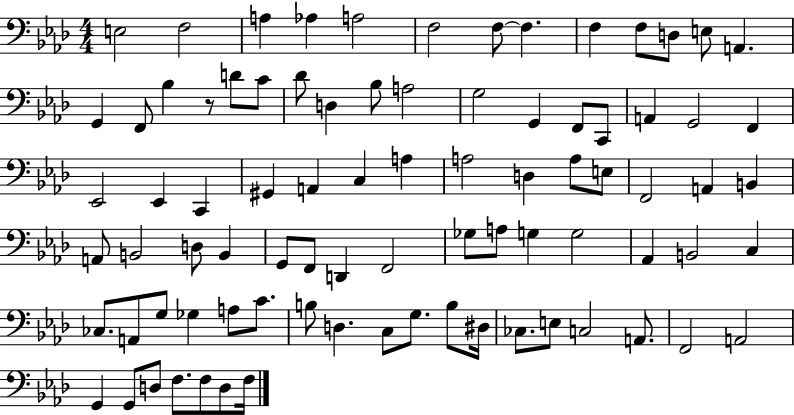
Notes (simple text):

E3/h F3/h A3/q Ab3/q A3/h F3/h F3/e F3/q. F3/q F3/e D3/e E3/e A2/q. G2/q F2/e Bb3/q R/e D4/e C4/e Db4/e D3/q Bb3/e A3/h G3/h G2/q F2/e C2/e A2/q G2/h F2/q Eb2/h Eb2/q C2/q G#2/q A2/q C3/q A3/q A3/h D3/q A3/e E3/e F2/h A2/q B2/q A2/e B2/h D3/e B2/q G2/e F2/e D2/q F2/h Gb3/e A3/e G3/q G3/h Ab2/q B2/h C3/q Cb3/e. A2/e G3/e Gb3/q A3/e C4/e. B3/e D3/q. C3/e G3/e. B3/e D#3/s Cb3/e. E3/e C3/h A2/e. F2/h A2/h G2/q G2/e D3/e F3/e. F3/e D3/e F3/s